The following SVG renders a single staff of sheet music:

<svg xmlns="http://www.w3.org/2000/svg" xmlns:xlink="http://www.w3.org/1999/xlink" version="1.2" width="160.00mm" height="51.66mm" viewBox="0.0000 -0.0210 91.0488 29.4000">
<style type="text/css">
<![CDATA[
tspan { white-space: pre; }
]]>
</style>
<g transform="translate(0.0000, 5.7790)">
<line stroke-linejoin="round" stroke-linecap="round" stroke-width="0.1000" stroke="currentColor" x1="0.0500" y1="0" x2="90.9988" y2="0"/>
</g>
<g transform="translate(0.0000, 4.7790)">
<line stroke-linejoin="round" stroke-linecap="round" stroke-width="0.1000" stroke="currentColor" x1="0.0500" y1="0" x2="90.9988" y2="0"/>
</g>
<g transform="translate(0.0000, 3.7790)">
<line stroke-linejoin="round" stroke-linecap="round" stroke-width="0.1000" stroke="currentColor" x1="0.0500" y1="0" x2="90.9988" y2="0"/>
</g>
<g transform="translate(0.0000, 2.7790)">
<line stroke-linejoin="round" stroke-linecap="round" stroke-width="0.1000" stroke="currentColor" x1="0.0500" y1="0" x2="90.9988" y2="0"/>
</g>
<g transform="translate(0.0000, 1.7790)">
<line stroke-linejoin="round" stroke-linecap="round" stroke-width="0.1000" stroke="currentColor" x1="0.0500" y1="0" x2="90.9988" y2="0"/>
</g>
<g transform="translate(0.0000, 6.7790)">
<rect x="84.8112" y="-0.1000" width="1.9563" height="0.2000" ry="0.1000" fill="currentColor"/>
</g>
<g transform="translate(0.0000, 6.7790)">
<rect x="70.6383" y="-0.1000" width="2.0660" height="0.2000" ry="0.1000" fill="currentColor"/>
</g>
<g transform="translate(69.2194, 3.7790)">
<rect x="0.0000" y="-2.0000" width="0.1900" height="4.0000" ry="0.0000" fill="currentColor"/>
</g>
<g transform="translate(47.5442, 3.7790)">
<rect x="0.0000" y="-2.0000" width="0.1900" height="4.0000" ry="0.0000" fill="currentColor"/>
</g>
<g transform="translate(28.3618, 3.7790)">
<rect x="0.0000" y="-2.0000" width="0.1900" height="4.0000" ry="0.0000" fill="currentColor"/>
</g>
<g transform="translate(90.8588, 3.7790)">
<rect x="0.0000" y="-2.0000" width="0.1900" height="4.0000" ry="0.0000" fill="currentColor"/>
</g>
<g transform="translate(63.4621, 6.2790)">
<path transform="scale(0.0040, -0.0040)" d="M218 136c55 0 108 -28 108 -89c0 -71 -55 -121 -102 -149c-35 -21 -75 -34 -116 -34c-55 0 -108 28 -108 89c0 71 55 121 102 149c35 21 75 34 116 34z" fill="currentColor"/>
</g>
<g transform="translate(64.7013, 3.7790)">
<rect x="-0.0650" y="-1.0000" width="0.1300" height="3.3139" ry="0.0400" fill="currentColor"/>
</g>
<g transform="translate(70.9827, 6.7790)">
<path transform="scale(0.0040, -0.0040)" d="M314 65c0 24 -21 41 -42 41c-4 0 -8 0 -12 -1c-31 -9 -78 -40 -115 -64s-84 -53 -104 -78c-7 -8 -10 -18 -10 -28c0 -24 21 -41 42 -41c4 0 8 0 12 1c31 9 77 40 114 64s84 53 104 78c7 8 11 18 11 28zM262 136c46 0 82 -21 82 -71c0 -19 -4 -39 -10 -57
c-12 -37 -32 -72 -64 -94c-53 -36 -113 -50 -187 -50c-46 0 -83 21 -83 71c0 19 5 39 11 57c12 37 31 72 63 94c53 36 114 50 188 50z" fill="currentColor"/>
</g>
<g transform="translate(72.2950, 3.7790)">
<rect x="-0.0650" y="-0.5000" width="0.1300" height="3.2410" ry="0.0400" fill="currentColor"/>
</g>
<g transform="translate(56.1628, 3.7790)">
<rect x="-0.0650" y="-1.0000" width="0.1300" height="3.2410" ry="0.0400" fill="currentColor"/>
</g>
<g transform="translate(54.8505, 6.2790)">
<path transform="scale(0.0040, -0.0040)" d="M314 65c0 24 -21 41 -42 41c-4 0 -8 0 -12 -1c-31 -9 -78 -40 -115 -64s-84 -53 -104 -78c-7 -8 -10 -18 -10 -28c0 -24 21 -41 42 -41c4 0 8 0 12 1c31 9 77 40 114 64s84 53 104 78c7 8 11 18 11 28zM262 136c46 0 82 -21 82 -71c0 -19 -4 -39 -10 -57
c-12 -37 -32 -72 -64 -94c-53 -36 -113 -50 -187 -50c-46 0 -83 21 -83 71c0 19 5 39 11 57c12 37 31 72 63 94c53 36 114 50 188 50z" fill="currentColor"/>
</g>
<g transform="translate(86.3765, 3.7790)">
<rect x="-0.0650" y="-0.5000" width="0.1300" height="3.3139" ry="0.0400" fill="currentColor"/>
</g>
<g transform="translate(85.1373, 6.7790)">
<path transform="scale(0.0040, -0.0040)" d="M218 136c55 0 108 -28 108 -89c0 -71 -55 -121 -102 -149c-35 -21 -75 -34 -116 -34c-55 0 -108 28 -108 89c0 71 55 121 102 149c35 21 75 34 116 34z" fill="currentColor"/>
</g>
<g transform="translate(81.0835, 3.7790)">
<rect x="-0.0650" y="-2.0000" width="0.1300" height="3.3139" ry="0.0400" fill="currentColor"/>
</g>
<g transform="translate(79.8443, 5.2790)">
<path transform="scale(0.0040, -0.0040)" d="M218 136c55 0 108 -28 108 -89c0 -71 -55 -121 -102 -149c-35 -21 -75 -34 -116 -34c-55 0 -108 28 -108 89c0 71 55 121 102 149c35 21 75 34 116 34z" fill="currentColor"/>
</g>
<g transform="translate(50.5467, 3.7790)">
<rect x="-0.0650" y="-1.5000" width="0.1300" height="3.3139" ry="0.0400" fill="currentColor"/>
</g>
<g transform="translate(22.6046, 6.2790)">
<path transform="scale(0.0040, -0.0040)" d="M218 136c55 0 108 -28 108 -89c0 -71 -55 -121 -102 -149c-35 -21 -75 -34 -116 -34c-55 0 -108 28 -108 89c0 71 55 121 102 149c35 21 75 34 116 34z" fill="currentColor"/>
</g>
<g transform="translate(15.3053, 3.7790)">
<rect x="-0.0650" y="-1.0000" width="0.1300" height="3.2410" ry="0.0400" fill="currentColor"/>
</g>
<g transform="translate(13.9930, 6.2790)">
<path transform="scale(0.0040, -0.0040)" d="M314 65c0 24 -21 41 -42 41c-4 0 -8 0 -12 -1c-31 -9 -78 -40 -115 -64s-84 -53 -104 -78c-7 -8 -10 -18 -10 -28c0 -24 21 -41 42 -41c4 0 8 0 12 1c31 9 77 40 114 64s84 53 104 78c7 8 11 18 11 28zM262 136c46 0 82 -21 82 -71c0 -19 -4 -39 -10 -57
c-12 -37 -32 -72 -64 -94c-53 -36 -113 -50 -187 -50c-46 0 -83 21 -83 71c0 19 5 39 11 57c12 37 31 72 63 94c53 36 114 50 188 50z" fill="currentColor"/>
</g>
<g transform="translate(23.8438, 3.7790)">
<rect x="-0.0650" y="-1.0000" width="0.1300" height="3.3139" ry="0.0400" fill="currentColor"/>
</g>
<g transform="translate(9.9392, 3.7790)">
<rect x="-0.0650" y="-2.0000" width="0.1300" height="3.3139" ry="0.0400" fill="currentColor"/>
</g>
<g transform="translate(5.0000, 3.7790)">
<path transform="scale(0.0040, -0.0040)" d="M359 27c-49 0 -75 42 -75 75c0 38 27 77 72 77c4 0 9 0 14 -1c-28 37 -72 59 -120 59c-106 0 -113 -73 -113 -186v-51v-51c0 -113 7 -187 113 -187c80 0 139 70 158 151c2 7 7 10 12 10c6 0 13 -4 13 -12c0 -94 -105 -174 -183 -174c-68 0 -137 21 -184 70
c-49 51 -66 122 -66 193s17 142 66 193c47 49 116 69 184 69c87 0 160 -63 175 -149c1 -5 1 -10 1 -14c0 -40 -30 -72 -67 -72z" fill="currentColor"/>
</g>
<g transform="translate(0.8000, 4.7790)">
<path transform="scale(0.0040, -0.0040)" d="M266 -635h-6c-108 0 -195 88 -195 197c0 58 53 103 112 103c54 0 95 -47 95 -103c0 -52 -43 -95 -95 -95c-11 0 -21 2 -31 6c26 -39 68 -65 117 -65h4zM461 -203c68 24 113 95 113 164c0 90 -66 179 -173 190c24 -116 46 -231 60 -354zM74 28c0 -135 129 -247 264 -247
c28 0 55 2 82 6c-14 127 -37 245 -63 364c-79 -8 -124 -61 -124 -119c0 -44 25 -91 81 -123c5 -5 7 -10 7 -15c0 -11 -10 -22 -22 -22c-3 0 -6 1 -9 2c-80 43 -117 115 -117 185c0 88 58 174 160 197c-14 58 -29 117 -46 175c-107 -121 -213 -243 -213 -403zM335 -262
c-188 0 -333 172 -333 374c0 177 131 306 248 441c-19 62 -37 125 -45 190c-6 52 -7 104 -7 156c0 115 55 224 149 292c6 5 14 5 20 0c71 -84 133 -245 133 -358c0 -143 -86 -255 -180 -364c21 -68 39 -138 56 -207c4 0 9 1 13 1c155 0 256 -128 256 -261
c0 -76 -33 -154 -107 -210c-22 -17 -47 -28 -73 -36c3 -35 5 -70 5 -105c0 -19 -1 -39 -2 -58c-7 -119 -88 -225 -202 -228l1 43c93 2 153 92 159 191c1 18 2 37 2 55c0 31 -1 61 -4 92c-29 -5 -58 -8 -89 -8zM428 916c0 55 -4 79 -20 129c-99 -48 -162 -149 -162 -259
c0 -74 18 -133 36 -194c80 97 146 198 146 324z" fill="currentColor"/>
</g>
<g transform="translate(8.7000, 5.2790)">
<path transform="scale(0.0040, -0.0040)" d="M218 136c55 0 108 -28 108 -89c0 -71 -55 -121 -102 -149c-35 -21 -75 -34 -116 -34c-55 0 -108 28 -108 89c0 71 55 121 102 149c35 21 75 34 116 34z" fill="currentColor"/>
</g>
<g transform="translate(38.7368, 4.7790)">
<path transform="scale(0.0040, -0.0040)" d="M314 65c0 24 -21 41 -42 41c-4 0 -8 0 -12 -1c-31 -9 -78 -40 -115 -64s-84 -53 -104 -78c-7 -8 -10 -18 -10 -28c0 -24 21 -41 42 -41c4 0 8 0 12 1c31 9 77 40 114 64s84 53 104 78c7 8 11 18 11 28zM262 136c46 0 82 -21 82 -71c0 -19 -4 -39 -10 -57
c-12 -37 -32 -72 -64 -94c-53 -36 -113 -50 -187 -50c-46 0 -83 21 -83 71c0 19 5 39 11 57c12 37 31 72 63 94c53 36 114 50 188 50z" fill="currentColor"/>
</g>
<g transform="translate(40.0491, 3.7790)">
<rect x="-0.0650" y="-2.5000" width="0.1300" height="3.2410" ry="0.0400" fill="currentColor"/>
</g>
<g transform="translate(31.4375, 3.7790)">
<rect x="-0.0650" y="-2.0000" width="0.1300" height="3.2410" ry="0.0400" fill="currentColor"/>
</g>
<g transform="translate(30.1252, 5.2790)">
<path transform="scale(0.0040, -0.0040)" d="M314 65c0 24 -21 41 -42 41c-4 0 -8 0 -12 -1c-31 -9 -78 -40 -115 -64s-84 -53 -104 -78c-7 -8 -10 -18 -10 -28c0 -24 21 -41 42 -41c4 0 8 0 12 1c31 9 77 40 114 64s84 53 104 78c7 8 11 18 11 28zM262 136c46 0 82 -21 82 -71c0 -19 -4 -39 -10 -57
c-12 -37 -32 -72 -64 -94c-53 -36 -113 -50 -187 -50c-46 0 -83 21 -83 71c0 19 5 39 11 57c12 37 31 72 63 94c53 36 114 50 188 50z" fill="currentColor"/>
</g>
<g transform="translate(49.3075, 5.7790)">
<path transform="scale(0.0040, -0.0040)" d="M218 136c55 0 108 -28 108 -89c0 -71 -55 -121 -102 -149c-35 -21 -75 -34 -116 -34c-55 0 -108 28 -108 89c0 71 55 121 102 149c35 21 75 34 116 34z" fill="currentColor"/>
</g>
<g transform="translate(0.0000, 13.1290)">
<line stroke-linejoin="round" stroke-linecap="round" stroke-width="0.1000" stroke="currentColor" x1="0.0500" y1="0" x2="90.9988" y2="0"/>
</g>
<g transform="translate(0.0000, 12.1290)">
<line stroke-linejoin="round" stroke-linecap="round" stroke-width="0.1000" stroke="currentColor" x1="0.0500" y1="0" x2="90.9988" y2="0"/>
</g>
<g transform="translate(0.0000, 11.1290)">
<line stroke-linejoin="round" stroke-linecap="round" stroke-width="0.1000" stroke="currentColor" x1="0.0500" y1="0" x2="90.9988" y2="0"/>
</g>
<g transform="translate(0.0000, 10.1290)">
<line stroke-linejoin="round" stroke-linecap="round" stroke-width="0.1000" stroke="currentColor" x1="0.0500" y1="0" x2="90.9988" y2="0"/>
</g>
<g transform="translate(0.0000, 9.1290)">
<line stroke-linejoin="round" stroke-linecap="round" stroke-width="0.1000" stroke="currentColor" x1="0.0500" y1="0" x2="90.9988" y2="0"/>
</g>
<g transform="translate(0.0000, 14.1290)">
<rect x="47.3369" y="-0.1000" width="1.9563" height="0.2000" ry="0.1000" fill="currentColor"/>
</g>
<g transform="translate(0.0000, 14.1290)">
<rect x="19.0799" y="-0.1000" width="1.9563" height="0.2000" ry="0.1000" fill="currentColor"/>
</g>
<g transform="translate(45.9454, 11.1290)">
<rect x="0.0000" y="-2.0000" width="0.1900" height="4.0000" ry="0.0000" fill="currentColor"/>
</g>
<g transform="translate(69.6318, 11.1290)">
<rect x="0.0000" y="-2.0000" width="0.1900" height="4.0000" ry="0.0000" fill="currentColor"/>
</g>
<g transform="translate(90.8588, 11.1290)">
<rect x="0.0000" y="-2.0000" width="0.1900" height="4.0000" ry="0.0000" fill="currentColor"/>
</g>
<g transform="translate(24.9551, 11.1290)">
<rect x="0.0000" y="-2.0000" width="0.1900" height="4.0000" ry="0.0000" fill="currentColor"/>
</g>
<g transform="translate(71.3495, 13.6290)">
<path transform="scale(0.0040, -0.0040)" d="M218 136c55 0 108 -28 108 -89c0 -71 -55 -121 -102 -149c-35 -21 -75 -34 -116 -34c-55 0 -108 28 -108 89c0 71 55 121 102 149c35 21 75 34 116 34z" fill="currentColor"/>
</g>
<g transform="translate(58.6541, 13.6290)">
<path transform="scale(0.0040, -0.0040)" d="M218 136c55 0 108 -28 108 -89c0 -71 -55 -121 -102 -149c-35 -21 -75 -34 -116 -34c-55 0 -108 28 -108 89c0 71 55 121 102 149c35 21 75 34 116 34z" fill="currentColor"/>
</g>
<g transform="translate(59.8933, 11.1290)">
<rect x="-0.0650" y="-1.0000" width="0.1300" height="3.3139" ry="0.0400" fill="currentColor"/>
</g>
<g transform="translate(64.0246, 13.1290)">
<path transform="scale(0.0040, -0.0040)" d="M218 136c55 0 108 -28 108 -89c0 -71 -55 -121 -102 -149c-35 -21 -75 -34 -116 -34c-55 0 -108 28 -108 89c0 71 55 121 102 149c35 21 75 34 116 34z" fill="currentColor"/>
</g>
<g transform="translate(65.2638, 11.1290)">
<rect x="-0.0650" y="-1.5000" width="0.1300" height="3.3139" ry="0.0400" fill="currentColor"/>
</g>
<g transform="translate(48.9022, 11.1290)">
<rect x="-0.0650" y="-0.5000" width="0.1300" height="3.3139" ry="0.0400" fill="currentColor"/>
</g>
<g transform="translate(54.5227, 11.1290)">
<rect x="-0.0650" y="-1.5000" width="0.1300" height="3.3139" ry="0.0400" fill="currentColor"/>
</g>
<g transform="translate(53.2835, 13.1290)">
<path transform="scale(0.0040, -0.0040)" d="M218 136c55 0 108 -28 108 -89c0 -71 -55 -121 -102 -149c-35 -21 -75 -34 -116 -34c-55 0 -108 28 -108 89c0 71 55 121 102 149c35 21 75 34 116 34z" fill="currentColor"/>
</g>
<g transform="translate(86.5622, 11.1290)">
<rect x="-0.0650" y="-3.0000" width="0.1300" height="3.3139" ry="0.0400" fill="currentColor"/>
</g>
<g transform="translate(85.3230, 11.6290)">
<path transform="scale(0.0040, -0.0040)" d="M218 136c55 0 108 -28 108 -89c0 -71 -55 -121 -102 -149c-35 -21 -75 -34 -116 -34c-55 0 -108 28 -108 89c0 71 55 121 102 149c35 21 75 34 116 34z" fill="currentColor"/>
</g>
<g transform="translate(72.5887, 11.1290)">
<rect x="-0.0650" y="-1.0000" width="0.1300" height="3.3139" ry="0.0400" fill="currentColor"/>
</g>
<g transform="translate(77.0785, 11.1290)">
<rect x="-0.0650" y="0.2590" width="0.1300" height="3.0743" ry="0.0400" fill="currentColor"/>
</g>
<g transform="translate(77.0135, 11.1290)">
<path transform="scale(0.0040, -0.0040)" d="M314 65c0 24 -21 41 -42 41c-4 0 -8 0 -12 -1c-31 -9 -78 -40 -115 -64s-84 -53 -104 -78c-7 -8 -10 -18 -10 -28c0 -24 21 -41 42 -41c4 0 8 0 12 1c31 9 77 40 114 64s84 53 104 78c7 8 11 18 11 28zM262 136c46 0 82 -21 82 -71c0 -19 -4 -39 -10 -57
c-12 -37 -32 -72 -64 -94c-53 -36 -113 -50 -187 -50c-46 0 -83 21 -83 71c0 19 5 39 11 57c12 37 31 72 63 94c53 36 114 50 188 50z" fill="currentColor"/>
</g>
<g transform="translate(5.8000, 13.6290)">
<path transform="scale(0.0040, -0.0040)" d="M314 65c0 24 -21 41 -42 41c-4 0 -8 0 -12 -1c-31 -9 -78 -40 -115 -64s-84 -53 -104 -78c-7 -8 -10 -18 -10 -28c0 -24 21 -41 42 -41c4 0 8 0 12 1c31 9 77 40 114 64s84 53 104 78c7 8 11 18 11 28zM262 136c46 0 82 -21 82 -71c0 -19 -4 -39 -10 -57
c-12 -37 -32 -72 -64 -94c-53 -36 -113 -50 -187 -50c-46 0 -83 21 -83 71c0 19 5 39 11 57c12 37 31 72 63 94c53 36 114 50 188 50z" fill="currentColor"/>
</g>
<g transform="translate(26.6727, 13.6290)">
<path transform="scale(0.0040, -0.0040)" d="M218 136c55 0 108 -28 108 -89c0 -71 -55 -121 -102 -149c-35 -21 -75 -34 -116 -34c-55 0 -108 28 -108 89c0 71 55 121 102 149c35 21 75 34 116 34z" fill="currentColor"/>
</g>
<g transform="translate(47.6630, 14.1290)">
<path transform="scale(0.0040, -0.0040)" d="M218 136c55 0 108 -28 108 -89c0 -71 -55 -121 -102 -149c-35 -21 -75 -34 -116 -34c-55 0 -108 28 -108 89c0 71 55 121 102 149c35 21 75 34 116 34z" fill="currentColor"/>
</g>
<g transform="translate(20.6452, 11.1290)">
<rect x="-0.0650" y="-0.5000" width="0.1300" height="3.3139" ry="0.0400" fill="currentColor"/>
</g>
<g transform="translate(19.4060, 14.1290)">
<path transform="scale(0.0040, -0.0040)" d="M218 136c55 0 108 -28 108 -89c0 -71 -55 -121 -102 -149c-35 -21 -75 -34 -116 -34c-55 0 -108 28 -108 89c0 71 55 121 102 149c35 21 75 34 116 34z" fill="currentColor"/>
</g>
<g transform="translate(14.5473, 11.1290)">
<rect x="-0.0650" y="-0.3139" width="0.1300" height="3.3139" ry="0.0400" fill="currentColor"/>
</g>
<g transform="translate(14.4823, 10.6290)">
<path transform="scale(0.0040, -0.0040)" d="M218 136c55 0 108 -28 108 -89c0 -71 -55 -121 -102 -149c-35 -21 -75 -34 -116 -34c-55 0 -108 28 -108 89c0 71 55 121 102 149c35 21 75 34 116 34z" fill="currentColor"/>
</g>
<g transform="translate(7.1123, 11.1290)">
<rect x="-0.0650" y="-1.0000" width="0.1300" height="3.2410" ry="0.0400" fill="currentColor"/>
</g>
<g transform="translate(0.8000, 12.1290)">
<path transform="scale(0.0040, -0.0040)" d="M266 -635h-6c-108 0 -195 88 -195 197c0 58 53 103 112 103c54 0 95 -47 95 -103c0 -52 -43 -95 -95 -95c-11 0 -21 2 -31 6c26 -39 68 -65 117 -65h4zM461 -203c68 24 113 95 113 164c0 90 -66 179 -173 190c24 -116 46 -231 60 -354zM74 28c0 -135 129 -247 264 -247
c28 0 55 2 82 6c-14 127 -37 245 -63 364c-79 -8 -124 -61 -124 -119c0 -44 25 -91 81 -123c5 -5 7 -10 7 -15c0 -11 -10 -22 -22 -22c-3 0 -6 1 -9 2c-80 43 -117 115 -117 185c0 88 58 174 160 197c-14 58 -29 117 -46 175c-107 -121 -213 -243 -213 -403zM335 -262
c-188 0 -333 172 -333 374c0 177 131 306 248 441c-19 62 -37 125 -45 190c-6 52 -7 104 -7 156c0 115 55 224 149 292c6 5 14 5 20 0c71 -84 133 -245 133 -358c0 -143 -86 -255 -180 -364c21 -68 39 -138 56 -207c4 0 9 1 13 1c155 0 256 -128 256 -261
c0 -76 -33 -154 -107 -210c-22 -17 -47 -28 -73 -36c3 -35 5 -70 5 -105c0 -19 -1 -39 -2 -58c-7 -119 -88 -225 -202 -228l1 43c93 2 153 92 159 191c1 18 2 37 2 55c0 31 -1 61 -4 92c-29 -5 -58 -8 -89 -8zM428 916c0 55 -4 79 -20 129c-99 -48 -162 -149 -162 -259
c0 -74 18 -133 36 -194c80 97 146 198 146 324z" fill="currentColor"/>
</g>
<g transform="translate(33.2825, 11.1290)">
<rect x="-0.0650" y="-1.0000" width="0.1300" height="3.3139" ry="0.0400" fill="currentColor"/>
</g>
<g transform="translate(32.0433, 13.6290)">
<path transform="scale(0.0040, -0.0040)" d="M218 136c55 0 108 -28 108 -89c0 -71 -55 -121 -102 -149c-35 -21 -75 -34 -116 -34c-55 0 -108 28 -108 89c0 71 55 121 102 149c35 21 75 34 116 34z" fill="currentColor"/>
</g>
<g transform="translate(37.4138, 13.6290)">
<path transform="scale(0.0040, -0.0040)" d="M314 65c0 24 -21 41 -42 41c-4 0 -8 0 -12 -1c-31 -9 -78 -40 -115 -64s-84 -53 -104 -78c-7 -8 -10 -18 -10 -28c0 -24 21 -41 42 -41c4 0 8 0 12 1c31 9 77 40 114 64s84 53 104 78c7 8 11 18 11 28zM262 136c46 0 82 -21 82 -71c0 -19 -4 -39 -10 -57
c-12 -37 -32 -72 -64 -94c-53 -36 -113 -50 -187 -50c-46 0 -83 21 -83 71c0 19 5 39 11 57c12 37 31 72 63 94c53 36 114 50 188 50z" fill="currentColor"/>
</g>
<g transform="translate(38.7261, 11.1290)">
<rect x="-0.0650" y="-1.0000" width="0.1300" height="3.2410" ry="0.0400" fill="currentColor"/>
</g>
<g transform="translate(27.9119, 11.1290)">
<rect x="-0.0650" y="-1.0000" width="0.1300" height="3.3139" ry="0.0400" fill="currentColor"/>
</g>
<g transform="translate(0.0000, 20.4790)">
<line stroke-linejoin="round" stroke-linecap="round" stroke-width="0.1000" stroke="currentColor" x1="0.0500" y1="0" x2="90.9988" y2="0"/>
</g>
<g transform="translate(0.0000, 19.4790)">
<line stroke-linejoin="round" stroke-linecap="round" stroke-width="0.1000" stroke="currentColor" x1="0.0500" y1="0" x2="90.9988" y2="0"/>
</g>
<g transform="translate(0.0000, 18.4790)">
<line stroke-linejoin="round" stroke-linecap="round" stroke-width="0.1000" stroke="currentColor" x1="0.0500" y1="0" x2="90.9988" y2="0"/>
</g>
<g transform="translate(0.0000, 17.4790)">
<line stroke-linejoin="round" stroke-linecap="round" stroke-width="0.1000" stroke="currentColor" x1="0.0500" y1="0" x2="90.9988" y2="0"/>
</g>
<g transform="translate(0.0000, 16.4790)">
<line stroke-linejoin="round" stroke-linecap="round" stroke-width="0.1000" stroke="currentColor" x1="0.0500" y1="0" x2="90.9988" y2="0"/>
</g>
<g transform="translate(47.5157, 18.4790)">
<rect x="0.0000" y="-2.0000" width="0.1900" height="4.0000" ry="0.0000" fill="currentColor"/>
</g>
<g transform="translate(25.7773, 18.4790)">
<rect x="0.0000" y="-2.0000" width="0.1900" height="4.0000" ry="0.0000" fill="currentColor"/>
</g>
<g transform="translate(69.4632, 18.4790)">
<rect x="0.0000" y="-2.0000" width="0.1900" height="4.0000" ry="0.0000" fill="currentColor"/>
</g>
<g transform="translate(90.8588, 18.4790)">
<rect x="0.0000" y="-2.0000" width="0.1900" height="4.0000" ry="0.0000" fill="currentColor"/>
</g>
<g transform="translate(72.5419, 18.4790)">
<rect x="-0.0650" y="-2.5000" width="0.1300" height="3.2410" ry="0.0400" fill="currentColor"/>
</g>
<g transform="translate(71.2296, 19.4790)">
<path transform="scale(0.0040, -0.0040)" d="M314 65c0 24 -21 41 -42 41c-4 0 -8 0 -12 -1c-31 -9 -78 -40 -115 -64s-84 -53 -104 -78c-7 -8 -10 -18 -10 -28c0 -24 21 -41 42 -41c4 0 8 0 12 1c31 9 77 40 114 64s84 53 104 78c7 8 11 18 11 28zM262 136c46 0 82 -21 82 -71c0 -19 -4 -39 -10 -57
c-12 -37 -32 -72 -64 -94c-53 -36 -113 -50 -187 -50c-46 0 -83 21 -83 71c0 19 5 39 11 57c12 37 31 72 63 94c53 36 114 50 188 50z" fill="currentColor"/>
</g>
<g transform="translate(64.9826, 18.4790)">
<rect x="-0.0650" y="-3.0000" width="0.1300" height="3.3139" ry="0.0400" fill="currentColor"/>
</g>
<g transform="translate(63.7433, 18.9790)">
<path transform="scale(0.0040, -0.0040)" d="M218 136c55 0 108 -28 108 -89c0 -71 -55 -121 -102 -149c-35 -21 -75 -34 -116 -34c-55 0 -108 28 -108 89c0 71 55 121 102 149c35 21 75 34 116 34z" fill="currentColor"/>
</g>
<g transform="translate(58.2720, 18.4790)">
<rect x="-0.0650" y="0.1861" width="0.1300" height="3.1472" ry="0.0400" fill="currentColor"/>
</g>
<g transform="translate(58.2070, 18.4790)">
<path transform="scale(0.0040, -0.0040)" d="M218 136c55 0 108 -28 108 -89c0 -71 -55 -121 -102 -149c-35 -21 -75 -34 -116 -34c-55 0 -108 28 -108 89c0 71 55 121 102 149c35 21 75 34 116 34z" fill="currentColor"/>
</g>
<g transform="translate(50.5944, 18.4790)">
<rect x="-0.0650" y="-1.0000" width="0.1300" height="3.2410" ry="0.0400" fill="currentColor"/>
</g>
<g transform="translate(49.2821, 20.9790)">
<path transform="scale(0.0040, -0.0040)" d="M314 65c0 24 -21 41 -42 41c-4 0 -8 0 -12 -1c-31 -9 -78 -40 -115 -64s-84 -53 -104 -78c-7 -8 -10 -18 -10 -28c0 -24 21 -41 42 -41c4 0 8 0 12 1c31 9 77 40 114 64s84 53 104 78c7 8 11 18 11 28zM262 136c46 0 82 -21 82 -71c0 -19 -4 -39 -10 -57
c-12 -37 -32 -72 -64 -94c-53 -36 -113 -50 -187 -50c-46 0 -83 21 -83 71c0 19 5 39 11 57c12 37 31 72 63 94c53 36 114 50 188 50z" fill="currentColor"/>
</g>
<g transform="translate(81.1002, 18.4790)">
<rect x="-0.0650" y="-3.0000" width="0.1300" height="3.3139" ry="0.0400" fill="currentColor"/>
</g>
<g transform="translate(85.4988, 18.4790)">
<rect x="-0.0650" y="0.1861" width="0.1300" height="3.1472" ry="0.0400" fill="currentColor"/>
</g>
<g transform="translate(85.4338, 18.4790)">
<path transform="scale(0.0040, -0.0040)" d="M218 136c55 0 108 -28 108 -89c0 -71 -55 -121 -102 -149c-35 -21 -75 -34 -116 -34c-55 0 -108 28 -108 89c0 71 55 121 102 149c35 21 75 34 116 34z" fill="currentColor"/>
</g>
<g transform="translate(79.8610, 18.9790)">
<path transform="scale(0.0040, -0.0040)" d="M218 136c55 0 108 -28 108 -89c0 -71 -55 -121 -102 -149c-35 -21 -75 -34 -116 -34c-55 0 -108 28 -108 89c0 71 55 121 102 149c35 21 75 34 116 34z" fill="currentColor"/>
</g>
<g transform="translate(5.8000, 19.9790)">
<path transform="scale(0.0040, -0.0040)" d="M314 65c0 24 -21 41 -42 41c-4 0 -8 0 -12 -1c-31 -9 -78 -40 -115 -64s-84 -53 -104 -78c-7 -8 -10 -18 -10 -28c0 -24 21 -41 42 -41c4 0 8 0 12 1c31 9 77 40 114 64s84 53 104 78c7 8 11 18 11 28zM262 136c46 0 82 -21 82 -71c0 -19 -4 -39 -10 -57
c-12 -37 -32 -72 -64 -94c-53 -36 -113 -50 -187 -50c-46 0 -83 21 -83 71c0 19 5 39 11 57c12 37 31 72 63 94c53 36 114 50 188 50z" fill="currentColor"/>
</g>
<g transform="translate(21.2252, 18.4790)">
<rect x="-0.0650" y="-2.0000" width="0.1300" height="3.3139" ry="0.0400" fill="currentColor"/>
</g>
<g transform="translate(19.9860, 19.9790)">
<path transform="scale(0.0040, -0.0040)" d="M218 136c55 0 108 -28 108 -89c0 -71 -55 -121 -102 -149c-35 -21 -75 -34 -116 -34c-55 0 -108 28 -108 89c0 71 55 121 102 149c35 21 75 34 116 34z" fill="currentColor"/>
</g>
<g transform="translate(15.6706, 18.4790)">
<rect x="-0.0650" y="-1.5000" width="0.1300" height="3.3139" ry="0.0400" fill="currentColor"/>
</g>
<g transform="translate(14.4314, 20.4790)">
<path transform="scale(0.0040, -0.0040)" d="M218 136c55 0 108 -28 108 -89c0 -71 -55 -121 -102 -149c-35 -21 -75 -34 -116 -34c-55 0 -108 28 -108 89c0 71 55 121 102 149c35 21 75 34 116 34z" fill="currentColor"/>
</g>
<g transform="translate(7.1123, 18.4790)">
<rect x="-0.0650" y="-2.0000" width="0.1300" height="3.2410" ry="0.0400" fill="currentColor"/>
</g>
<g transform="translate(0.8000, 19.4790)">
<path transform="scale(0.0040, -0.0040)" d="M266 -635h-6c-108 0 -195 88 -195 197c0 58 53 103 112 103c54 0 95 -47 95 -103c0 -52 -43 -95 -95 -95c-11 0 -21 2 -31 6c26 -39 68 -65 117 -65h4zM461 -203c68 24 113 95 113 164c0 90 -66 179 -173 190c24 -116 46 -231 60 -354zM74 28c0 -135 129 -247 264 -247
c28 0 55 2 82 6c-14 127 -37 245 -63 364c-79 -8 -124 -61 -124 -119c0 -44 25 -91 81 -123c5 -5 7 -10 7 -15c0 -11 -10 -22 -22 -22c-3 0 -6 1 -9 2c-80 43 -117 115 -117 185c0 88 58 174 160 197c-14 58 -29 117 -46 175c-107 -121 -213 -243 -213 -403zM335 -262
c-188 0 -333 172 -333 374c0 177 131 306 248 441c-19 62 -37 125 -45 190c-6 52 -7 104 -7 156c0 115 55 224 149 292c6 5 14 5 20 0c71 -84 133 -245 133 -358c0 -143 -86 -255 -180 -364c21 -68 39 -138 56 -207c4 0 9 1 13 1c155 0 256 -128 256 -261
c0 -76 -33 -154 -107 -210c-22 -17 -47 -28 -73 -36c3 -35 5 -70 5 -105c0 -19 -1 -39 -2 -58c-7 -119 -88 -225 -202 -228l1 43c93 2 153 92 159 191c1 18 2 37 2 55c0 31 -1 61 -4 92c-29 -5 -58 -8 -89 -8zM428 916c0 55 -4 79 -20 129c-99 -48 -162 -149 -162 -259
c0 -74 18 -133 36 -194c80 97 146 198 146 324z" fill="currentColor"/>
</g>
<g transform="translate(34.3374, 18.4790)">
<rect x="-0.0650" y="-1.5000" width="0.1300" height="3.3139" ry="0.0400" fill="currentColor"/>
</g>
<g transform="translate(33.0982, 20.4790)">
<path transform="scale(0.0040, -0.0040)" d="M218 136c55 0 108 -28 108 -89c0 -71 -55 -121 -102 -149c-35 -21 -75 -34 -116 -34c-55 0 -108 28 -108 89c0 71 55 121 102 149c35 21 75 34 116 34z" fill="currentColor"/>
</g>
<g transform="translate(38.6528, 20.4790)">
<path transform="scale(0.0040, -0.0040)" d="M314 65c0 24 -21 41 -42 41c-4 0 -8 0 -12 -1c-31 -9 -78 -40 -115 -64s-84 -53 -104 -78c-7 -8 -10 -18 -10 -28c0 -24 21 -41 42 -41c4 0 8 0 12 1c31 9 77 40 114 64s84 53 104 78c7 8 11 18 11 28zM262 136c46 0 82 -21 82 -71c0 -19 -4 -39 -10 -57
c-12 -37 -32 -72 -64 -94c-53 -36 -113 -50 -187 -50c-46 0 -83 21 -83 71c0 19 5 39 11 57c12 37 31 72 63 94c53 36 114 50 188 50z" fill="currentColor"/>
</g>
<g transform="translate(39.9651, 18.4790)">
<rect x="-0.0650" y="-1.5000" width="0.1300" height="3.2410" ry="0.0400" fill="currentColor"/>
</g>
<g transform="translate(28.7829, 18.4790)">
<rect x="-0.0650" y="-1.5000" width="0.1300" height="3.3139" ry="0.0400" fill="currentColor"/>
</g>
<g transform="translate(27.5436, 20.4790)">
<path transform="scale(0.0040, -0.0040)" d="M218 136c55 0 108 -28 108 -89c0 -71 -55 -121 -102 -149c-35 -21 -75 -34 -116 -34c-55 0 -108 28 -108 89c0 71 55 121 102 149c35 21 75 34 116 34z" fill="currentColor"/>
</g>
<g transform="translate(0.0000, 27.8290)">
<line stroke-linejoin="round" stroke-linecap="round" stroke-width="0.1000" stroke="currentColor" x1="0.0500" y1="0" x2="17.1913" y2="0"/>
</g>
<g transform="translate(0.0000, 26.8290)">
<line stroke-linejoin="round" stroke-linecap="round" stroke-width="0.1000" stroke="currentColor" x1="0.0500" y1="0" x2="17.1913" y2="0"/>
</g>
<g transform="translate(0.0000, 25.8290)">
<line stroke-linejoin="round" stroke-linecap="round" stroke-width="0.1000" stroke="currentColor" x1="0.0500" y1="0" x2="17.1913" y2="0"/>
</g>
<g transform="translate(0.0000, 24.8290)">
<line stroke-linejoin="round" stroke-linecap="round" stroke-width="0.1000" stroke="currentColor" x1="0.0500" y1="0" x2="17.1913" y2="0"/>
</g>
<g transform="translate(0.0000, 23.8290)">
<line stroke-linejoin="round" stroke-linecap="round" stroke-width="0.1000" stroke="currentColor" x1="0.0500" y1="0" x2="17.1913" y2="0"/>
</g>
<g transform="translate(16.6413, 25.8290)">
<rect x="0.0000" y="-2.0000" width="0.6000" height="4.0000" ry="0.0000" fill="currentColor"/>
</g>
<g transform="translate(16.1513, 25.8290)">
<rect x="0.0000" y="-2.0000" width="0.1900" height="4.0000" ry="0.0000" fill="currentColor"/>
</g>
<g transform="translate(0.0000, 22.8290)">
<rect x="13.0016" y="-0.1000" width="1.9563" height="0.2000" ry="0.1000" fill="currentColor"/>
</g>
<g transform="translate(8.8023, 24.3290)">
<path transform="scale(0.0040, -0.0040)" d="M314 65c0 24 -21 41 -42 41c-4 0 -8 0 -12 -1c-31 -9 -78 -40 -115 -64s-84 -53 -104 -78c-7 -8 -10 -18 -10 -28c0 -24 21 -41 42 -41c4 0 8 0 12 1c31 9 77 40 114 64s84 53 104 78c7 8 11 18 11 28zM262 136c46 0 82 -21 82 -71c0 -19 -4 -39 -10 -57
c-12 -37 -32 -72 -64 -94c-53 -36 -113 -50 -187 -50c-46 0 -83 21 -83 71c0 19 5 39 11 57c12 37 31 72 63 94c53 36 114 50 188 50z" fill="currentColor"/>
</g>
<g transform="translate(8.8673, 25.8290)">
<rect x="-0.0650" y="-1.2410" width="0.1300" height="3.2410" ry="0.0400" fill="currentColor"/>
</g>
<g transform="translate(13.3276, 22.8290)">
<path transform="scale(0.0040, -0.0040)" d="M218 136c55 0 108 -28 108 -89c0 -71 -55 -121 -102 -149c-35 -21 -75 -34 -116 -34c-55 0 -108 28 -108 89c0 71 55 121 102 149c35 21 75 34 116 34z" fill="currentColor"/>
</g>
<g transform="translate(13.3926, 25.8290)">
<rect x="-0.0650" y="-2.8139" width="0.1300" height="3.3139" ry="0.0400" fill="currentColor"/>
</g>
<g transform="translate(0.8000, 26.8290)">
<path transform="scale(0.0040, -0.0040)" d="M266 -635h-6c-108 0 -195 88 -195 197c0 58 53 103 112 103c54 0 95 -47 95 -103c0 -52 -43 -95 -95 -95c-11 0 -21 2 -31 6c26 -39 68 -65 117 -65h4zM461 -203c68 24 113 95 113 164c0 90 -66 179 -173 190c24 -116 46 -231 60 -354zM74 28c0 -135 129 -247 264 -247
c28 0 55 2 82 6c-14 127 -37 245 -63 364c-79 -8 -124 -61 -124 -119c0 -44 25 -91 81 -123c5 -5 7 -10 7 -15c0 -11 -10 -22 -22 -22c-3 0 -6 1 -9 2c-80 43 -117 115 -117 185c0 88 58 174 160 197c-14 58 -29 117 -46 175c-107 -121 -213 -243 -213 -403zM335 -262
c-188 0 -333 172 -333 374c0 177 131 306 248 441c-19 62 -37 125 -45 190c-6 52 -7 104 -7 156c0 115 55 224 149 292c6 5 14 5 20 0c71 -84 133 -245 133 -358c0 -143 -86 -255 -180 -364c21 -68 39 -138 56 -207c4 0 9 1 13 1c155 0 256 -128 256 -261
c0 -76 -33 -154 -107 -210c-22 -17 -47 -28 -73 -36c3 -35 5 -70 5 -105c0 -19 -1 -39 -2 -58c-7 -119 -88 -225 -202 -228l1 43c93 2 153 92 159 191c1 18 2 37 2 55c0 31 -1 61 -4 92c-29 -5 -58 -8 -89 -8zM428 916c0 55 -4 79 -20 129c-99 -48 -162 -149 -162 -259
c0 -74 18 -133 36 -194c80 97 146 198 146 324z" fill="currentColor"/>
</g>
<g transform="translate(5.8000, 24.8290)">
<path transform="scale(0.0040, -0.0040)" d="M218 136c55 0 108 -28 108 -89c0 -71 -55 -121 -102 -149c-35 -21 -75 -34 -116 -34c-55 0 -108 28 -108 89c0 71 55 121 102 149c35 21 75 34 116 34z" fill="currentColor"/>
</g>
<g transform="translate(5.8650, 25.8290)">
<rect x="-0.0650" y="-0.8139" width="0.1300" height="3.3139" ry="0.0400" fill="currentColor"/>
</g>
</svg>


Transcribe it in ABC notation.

X:1
T:
M:C
L:1/8
K:C
F2 D4 D2 | F4 G4 | E2 D4 D2 | C4 F2 C2 |
D4 c2 C2 | D2 D2 D4 | C2 E2 D2 E2 | D2 B4 A2 |
F4 E2 F2 | E2 E2 E4 | D4 B2 A2 | G4 A2 B2 |
d2 e4 a2 |]